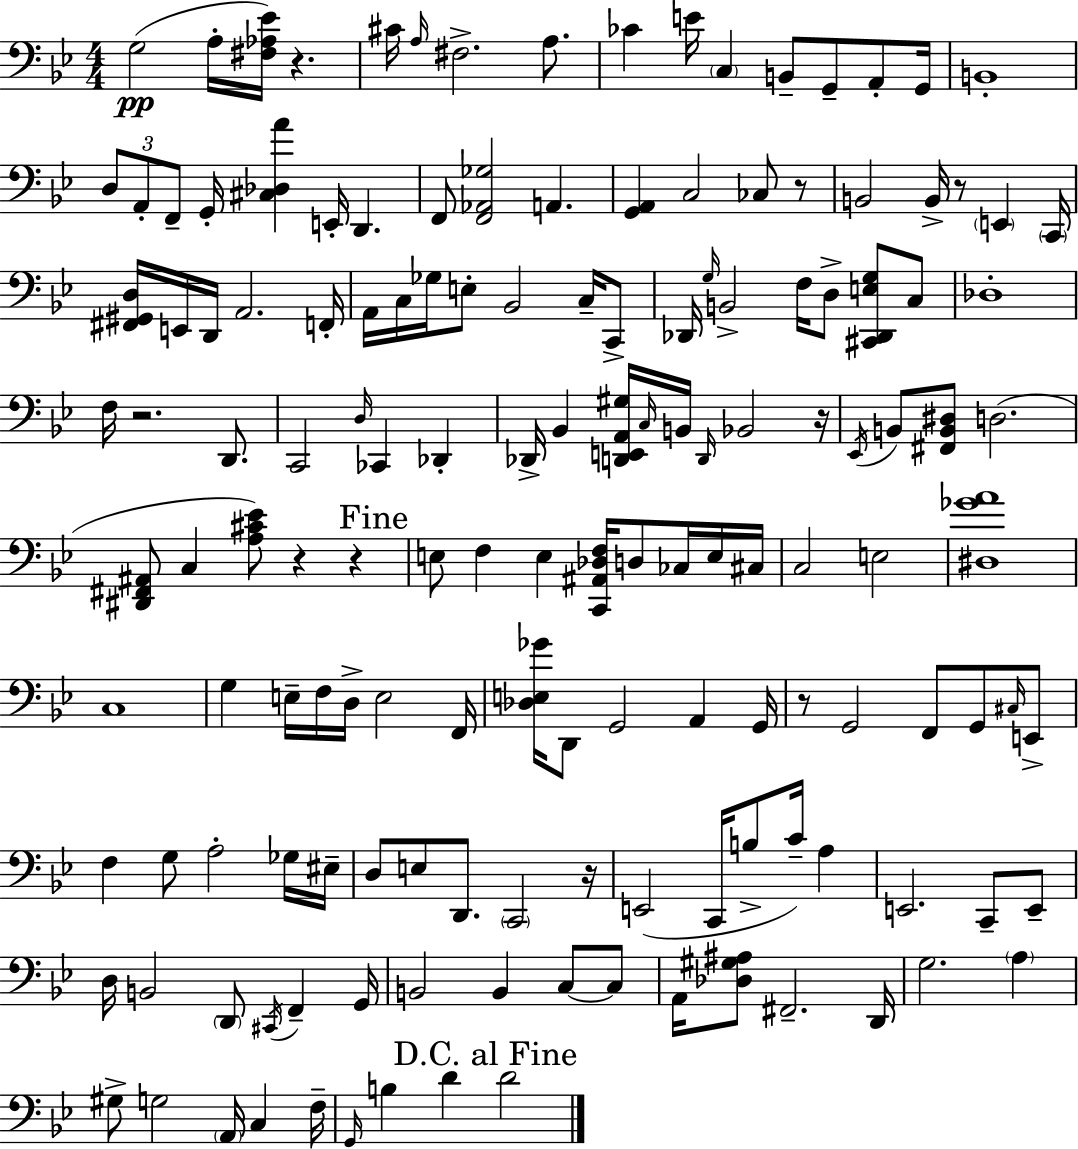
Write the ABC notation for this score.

X:1
T:
M:4/4
L:1/8
K:Gm clef=bass
(!pp!G,4 .A,/2 [^F,_A,E]/2) z3 | ^C/2 {A,/2} !accent!^F,6 A,3/2 | _C2 =E/2 =C,2 !tenuto!=B,, !tenuto!G,, .A,, G,,/2 | .=B,,8 |
(3D, .A,, !tenuto!F,, .G,,/2 [^C,_D,A]2 .=E,,/2 =D,,3 | F,, [F,,_A,,_G,]4 =A,,3 | [G,,A,,]2 C,4 _C, z | =B,,4 !accent!=B,,/2 z =E,,2 C,,/2 |
[^F,,^G,,D,]/2 =E,,/2 D,,/2 A,,6 .=F,,/2 | A,,/2 C,/2 _G,/2 .=E, B,,4 !tenuto!C,/2 !accent!C,, | _D,,/2 {G,/2} !accent!=B,,4 F,/2 !accent!=D, [^C,,_D,,=E,G,] =C, | ._D,8 |
F,/2 z6 D,,3/2 | C,,4 {D,/2} _C,,2 ._D,,2 | !accent!_D,,/2 B,,2 [=D,,=E,,A,,^G,]/2 {C,/2} =B,,/2 {=D,,/2} _B,,4 z/2 | {/E,,/2} =B,, [^F,,=B,,^D,] (=D,6 |
[^D,,^F,,^A,,] C,2 [=A,^CE]) z2 z2 "^Fine"| =E, F,2 =E,2 [C,,^A,,_D,F,]/2 =D, _C,/2 =E,/2 ^C,/2 | C,4 =E,4 | [^D,_GA]8 |
C,8 | G,2 !tenuto!=E,/2 F,/2 !accent!D,/2 =E,4 F,,/2 | [_D,=E,_G]/2 =D,, =G,,4 A,,2 =G,,/2 | z G,,4 F,, G,, {^C,/2} !accent!=E,, |
F,2 G, .A,4 _G,/2 !tenuto!^E,/2 | D, =E, D,,3/2 C,,4 z/2 | (=E,,4 C,,/2 !accent!=B, !tenuto!C/2) A,2 | =E,,6 !tenuto!C,, !tenuto!=E,, |
D,/2 =B,,4 D,, {/^C,,/2} !tenuto!F,,2 G,,/2 | =B,,4 =B,,2 C,- C, | A,,/2 [_D,^G,^A,] !tenuto!^F,,6 =D,,/2 | G,6 A,2 |
!accent!^G, =G,4 A,,/2 C,2 !tenuto!F,/2 | {G,,/2} =B,2 D2 D4 "^D.C. al Fine"|]